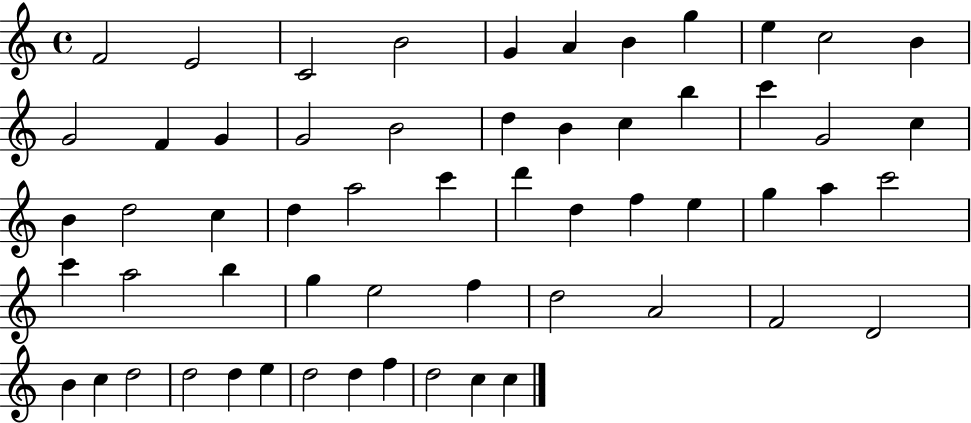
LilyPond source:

{
  \clef treble
  \time 4/4
  \defaultTimeSignature
  \key c \major
  f'2 e'2 | c'2 b'2 | g'4 a'4 b'4 g''4 | e''4 c''2 b'4 | \break g'2 f'4 g'4 | g'2 b'2 | d''4 b'4 c''4 b''4 | c'''4 g'2 c''4 | \break b'4 d''2 c''4 | d''4 a''2 c'''4 | d'''4 d''4 f''4 e''4 | g''4 a''4 c'''2 | \break c'''4 a''2 b''4 | g''4 e''2 f''4 | d''2 a'2 | f'2 d'2 | \break b'4 c''4 d''2 | d''2 d''4 e''4 | d''2 d''4 f''4 | d''2 c''4 c''4 | \break \bar "|."
}